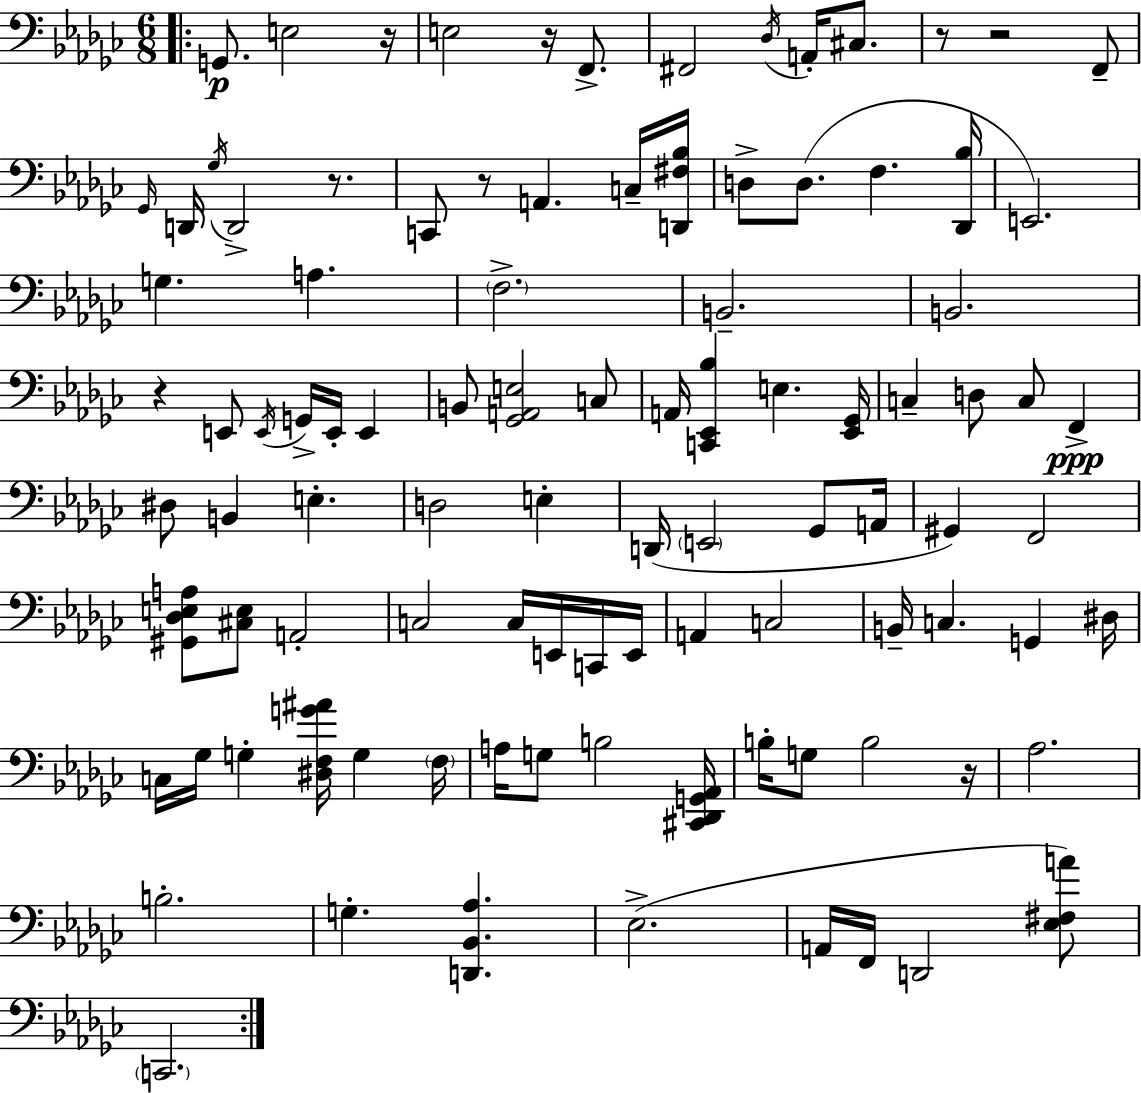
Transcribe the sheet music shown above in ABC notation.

X:1
T:
M:6/8
L:1/8
K:Ebm clef=bass
|: !p!=G,,3/2 =E,4 z/2 | =E,4 z/2 !accent!F,,3/2 | ^F,,4 {/D,/2} .=A,,/2 ^C,3/2 | z z4 !tenuto!F,, |
{G,,/2} =D,,/2 {/G,/2} !accent!=D,,4 z3/2 | =C,, z =A,,3 !tenuto!=C,/2 [=D,,^F,B,]/2 | !accent!=D, (=D,3/2 F,3 [_D,,B,]/2 | =E,,6) |
=G,3 =A,3 | !accent!F,6 | !tenuto!=B,,6 | =B,,6 |
z2 =E,, {/=E,,/2} !accent!=G,,/2 .=E,,/2 =E,,2 | =B,, [G,,=A,,=E,]4 =C, | =A,,/2 [=C,,E,,B,]2 =E,3 [_E,,G,,]/2 | !tenuto!=C,2 =D, =C, !ppp!!accent!F,,2 |
^D, =B,,2 .=E,3 | =D,4 .=E,2 | (=D,,/2 =E,,4 G,, =A,,/2 | ^G,,2) F,,4 |
[^G,,D,=E,=A,] [^C,=E,] .=A,,4 | =C,4 =C,/2 =E,,/2 =C,,/2 =E,,/2 | =A,,2 =C,4 | !tenuto!=B,,/2 =C,3 =G,,2 ^D,/2 |
=C,/2 G,/2 .=G,2 [^D,F,=G^A]/2 =G,2 F,/2 | =A,/2 =G, =B,4 [^C,,D,,=G,,_A,,]/2 | .=B,/2 =G, =B,4 z/2 | A,6 |
.=B,6 | .=G,3 [=D,,B,,A,]3 | (!accent!E,6 | =A,,/2 F,,/2 =D,,4 [E,^F,=A]) |
=C,,6 :|